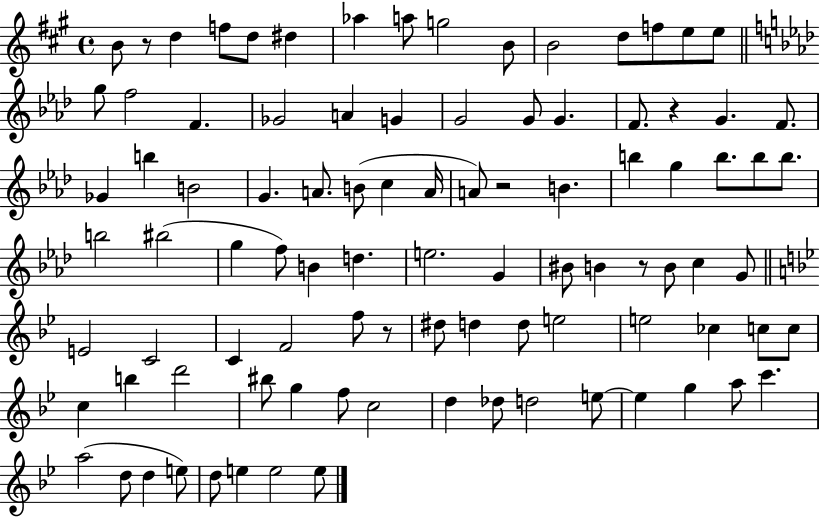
B4/e R/e D5/q F5/e D5/e D#5/q Ab5/q A5/e G5/h B4/e B4/h D5/e F5/e E5/e E5/e G5/e F5/h F4/q. Gb4/h A4/q G4/q G4/h G4/e G4/q. F4/e. R/q G4/q. F4/e. Gb4/q B5/q B4/h G4/q. A4/e. B4/e C5/q A4/s A4/e R/h B4/q. B5/q G5/q B5/e. B5/e B5/e. B5/h B#5/h G5/q F5/e B4/q D5/q. E5/h. G4/q B#4/e B4/q R/e B4/e C5/q G4/e E4/h C4/h C4/q F4/h F5/e R/e D#5/e D5/q D5/e E5/h E5/h Cb5/q C5/e C5/e C5/q B5/q D6/h B#5/e G5/q F5/e C5/h D5/q Db5/e D5/h E5/e E5/q G5/q A5/e C6/q. A5/h D5/e D5/q E5/e D5/e E5/q E5/h E5/e